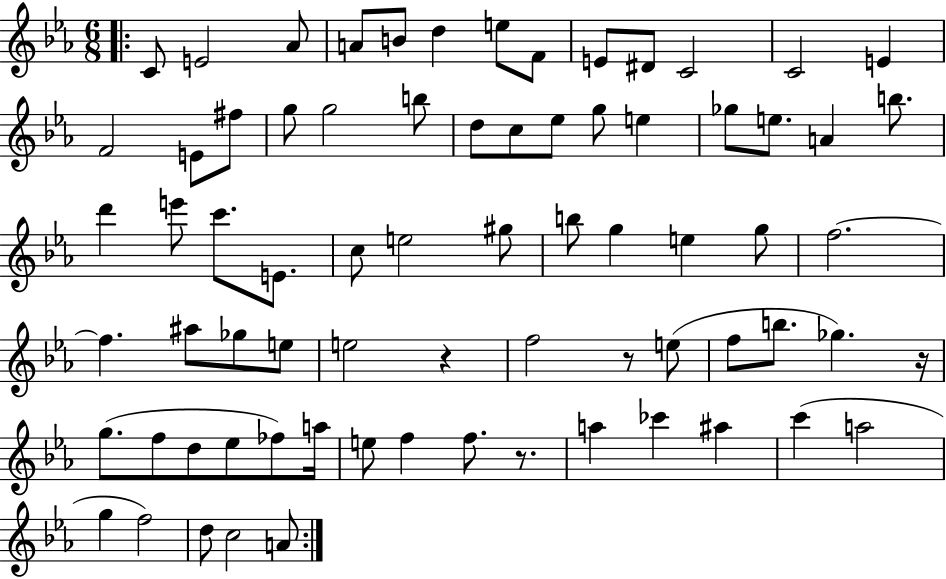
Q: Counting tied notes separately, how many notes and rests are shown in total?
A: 73